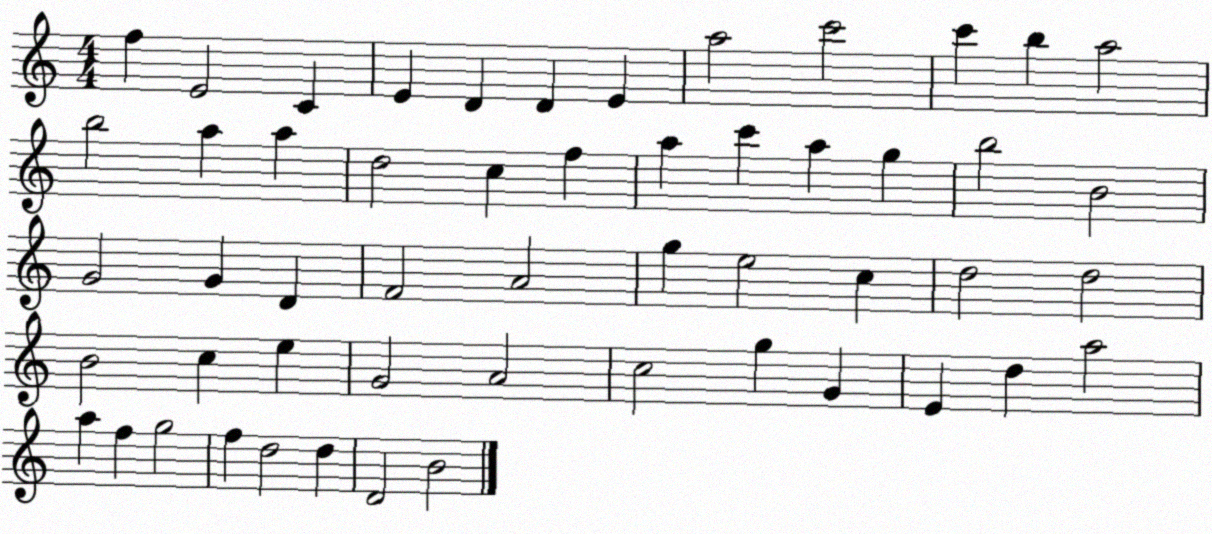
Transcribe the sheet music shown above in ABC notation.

X:1
T:
M:4/4
L:1/8
K:C
f2 E4 C2 | E2 D2 D2 E2 | a4 c'4 | c'2 b2 a4 |
b4 a2 a2 | d4 c2 f2 | a2 c'2 a2 g2 | b4 B4 |
G4 G2 D2 | F4 A4 | g2 e4 c2 | d4 d4 |
B4 c2 e2 | G4 A4 | c4 g2 G2 | E2 d2 a4 |
a2 f2 g4 | f2 d4 d2 | D4 B4 |]